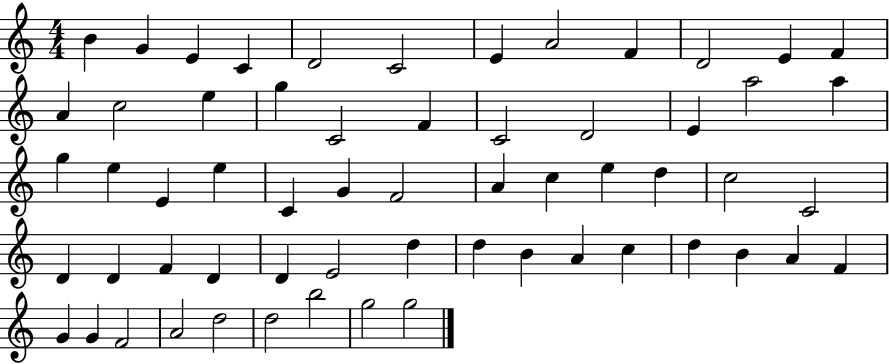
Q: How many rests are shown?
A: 0